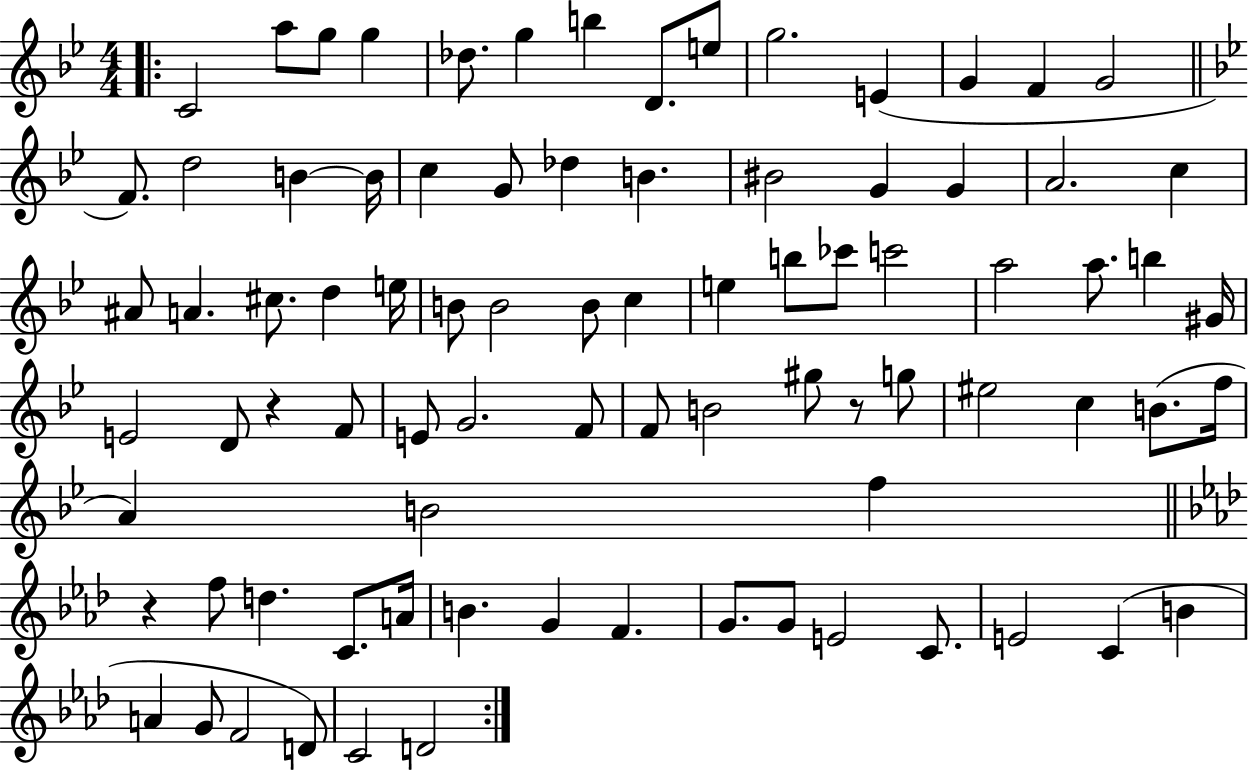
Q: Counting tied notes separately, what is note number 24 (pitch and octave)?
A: G4